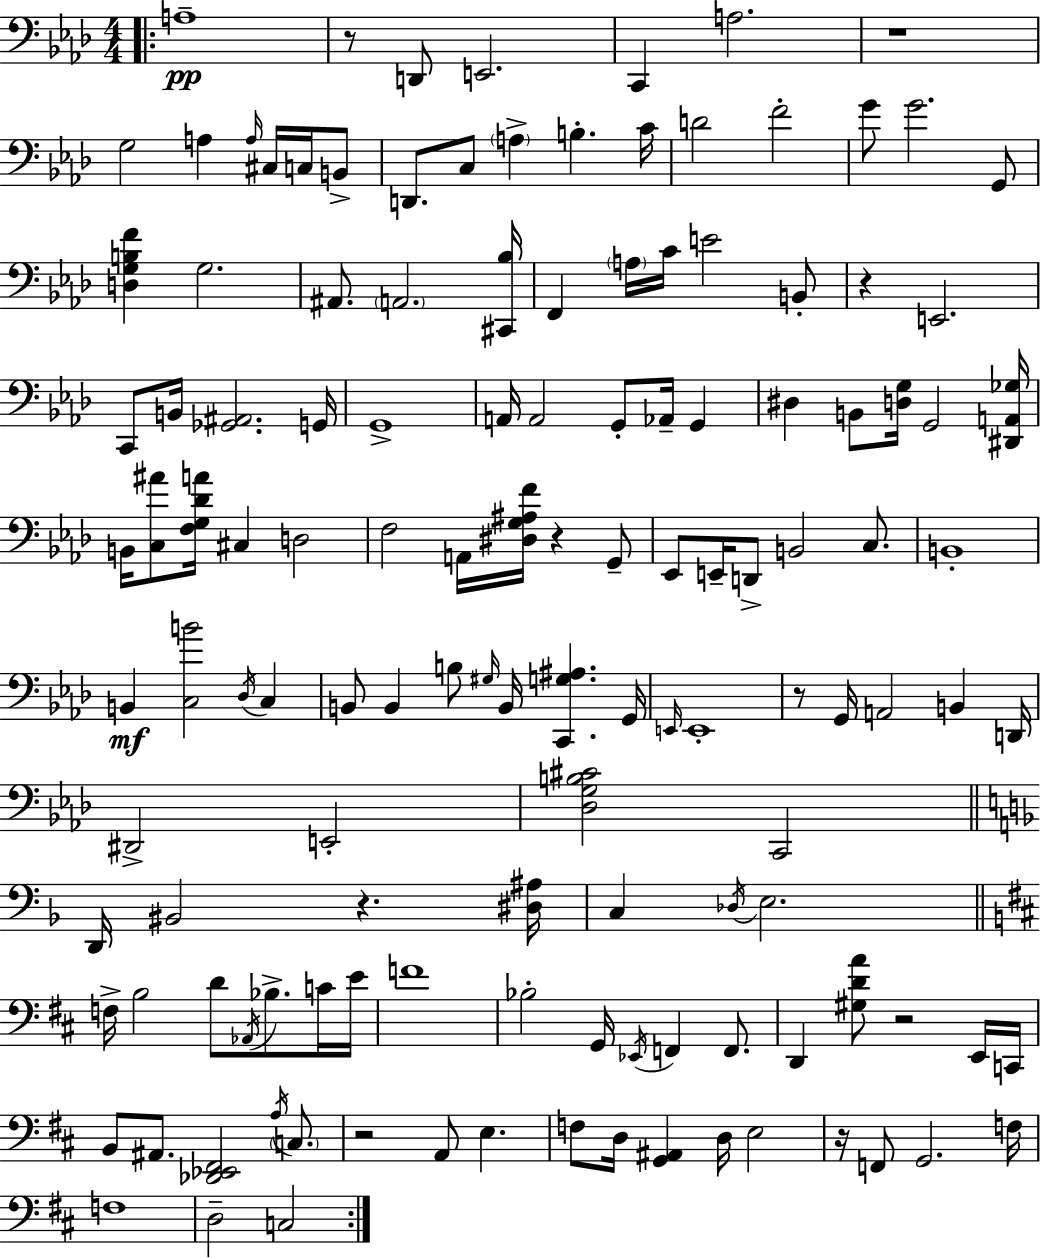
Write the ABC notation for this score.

X:1
T:
M:4/4
L:1/8
K:Ab clef=bass
|: !pp!!tenuto!=A,8 | z =D,, =E,,6 | C,,2 =A,6 | z8 |
G,4 =A,2 {=A,/2} ^C,/2 =C,/2 !accent!=B,, | =D,,3/2 C, !accent!=A,2 .=B,3 C/2 | =D4 .F4 | G G6 G,, |
[=D,G,=B,F]2 G,6 | ^A,,3/2 =A,,6 [^C,,B,]/2 | F,,2 =A,/2 C/2 =E4 .=B,, | z2 =E,,6 |
C,, =B,,/2 [_G,,^A,,]6 =G,,/2 | !accent!G,,8 | =A,,/2 =A,,4 .G,, !tenuto!_A,,/2 G,,2 | ^D,2 =B,, [=D,G,]/2 G,,4 [^D,,=A,,_G,]/2 |
=B,,/2 [C,^A] [F,G,D=A]/2 ^C,2 =D,4 | F,4 =A,,/2 [^D,G,^A,F]/2 z2 !tenuto!G,, | E,, !tenuto!=E,,/2 !accent!=D,, =B,,4 C,3/2 | .=B,,8 |
!mf!=B,,2 [C,=B]4 {/D,/2} C,2 | =B,, =B,,2 =B, {^G,/2} =B,,/2 [C,,=G,^A,]3 =G,,/2 | {=E,,/2} .=E,,8 | z G,,/2 =A,,4 =B,,2 =D,,/2 |
!accent!^D,,4 .=E,,4 | [D,G,=B,^C]4 =C,,4 ||
K:F clef=bass
D,,/2 ^B,,4 z3 [^D,^A,]/2 | C,2 {/_D,/2} E,6 ||
K:D clef=bass
!accent!=F,/2 B,4 D {/_A,,/2} !accent!_B,3/2 =C/2 E/2 | =F8 | ._B,4 G,,/2 {/_E,,/2} =F,,2 =F,,3/2 | D,,2 [^G,DA] z4 E,,/2 =C,,/2 |
B,, ^A,,3/2 [_D,,_E,,F,,]4 {/=A,/2} =C,3/2 | z4 A,, E,3 | =F, D,/2 [G,,^A,,]2 D,/2 E,4 | z/2 =F,, G,,6 =F,/2 |
=F,8 | !tenuto!D,4 =C,4 :|